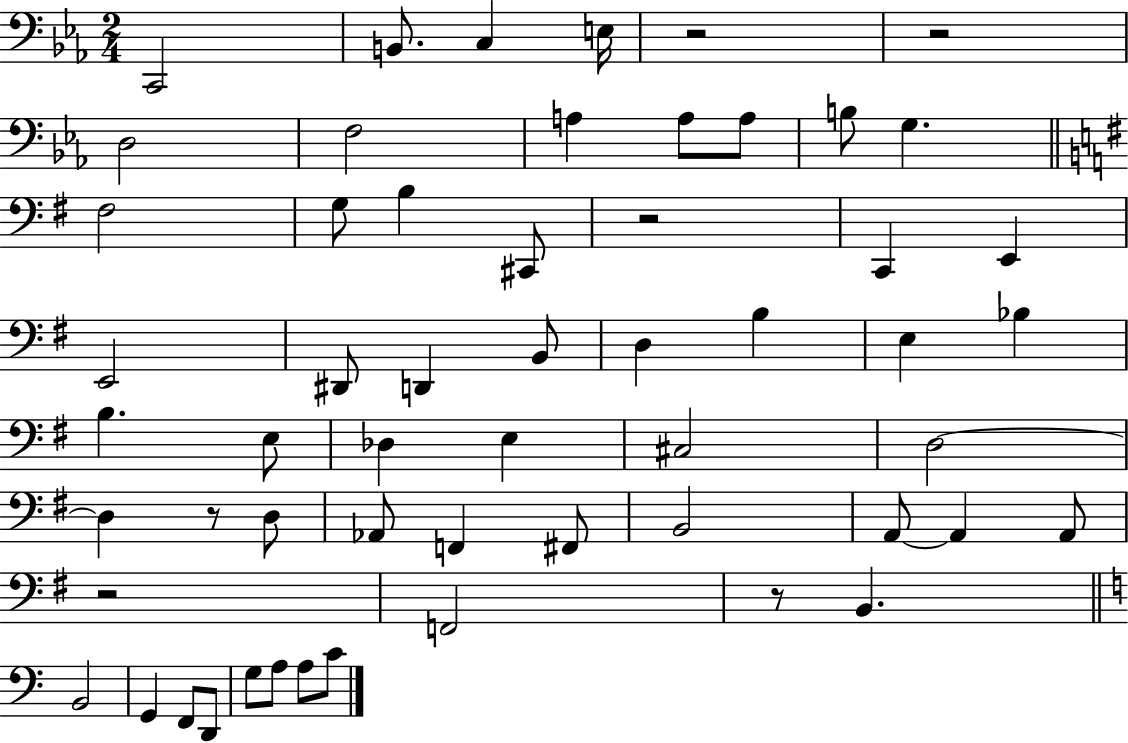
C2/h B2/e. C3/q E3/s R/h R/h D3/h F3/h A3/q A3/e A3/e B3/e G3/q. F#3/h G3/e B3/q C#2/e R/h C2/q E2/q E2/h D#2/e D2/q B2/e D3/q B3/q E3/q Bb3/q B3/q. E3/e Db3/q E3/q C#3/h D3/h D3/q R/e D3/e Ab2/e F2/q F#2/e B2/h A2/e A2/q A2/e R/h F2/h R/e B2/q. B2/h G2/q F2/e D2/e G3/e A3/e A3/e C4/e